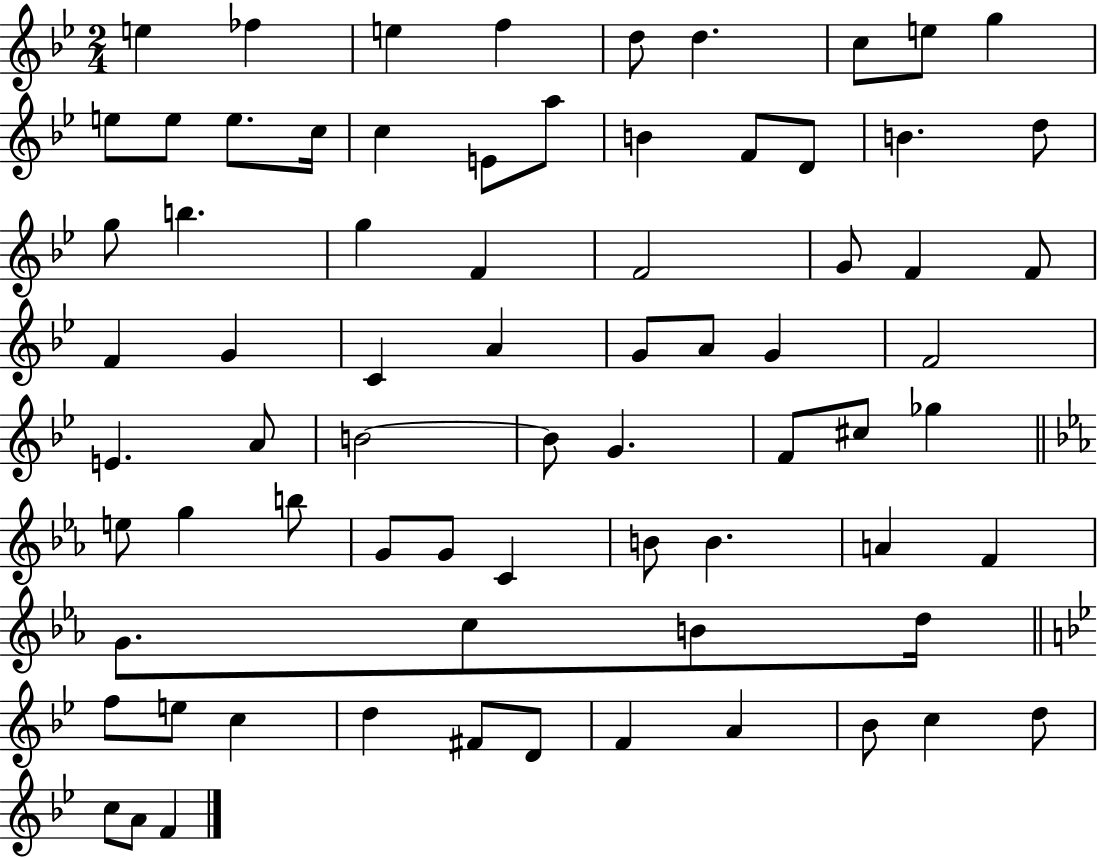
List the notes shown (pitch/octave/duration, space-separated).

E5/q Fb5/q E5/q F5/q D5/e D5/q. C5/e E5/e G5/q E5/e E5/e E5/e. C5/s C5/q E4/e A5/e B4/q F4/e D4/e B4/q. D5/e G5/e B5/q. G5/q F4/q F4/h G4/e F4/q F4/e F4/q G4/q C4/q A4/q G4/e A4/e G4/q F4/h E4/q. A4/e B4/h B4/e G4/q. F4/e C#5/e Gb5/q E5/e G5/q B5/e G4/e G4/e C4/q B4/e B4/q. A4/q F4/q G4/e. C5/e B4/e D5/s F5/e E5/e C5/q D5/q F#4/e D4/e F4/q A4/q Bb4/e C5/q D5/e C5/e A4/e F4/q